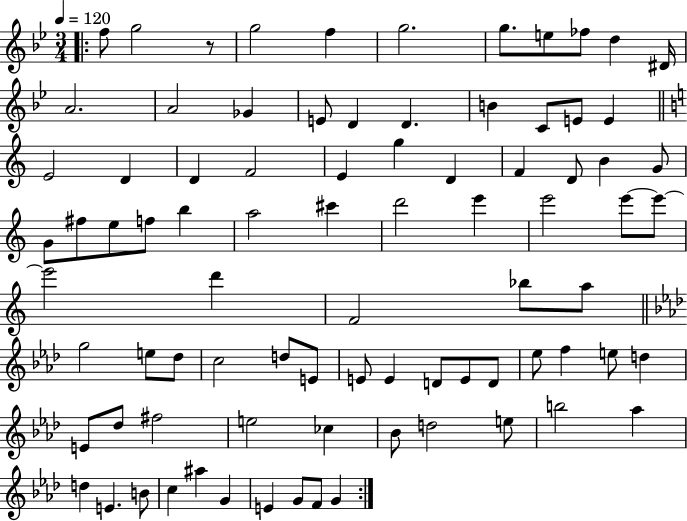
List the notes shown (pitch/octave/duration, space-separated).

F5/e G5/h R/e G5/h F5/q G5/h. G5/e. E5/e Fb5/e D5/q D#4/s A4/h. A4/h Gb4/q E4/e D4/q D4/q. B4/q C4/e E4/e E4/q E4/h D4/q D4/q F4/h E4/q G5/q D4/q F4/q D4/e B4/q G4/e G4/e F#5/e E5/e F5/e B5/q A5/h C#6/q D6/h E6/q E6/h E6/e E6/e E6/h D6/q F4/h Bb5/e A5/e G5/h E5/e Db5/e C5/h D5/e E4/e E4/e E4/q D4/e E4/e D4/e Eb5/e F5/q E5/e D5/q E4/e Db5/e F#5/h E5/h Cb5/q Bb4/e D5/h E5/e B5/h Ab5/q D5/q E4/q. B4/e C5/q A#5/q G4/q E4/q G4/e F4/e G4/q